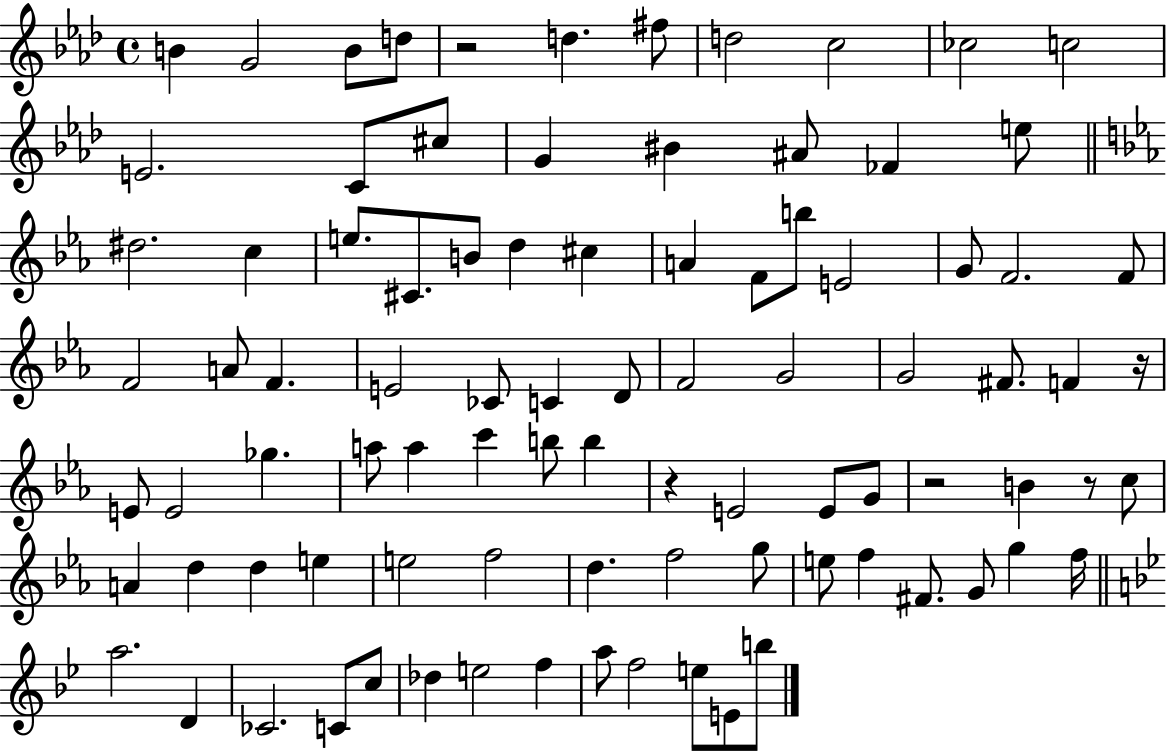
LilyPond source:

{
  \clef treble
  \time 4/4
  \defaultTimeSignature
  \key aes \major
  b'4 g'2 b'8 d''8 | r2 d''4. fis''8 | d''2 c''2 | ces''2 c''2 | \break e'2. c'8 cis''8 | g'4 bis'4 ais'8 fes'4 e''8 | \bar "||" \break \key c \minor dis''2. c''4 | e''8. cis'8. b'8 d''4 cis''4 | a'4 f'8 b''8 e'2 | g'8 f'2. f'8 | \break f'2 a'8 f'4. | e'2 ces'8 c'4 d'8 | f'2 g'2 | g'2 fis'8. f'4 r16 | \break e'8 e'2 ges''4. | a''8 a''4 c'''4 b''8 b''4 | r4 e'2 e'8 g'8 | r2 b'4 r8 c''8 | \break a'4 d''4 d''4 e''4 | e''2 f''2 | d''4. f''2 g''8 | e''8 f''4 fis'8. g'8 g''4 f''16 | \break \bar "||" \break \key bes \major a''2. d'4 | ces'2. c'8 c''8 | des''4 e''2 f''4 | a''8 f''2 e''8 e'8 b''8 | \break \bar "|."
}